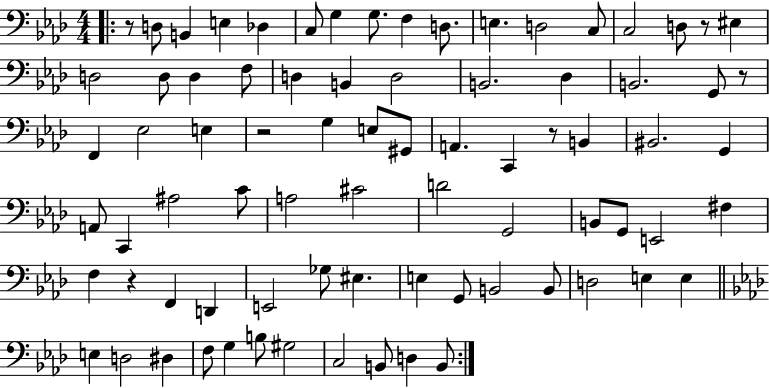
X:1
T:
M:4/4
L:1/8
K:Ab clef=bass
|: z =D, =B,,2 =E,2 _D,2 | C, G,2 G,3/2 F,2 =D,3/2 | =E,3 =D,4 C, | C,4 =D, z ^E,2 |
=D,4 =D, =D,2 F, | =D,2 =B,,2 =D,4 | =B,,6 D,2 | =B,,6 G,, z |
F,,2 E,4 =E,2 | z4 G,2 =E, ^G,, | =A,,3 C,,2 z =B,,2 | ^B,,6 G,,2 |
=A,, C,,2 ^A,4 C | =A,4 ^C4 | =D4 G,,4 | =B,, G,, =E,,4 ^F,2 |
F,2 z2 F,,2 =D,,2 | =E,,4 _G, ^E,3 | =E,2 G,, =B,,4 =B,, | =D,4 =E,2 =E,2 ||
K:Ab clef=bass
=E,2 =D,4 ^D,2 | F, G,2 =B, ^G,4 | C,4 =B,, =D,2 =B,, :|